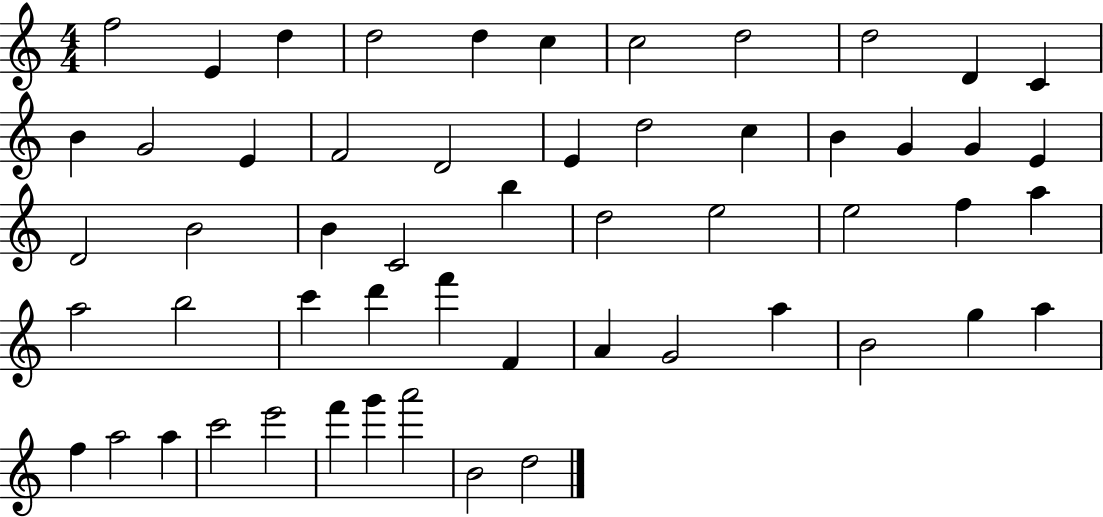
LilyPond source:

{
  \clef treble
  \numericTimeSignature
  \time 4/4
  \key c \major
  f''2 e'4 d''4 | d''2 d''4 c''4 | c''2 d''2 | d''2 d'4 c'4 | \break b'4 g'2 e'4 | f'2 d'2 | e'4 d''2 c''4 | b'4 g'4 g'4 e'4 | \break d'2 b'2 | b'4 c'2 b''4 | d''2 e''2 | e''2 f''4 a''4 | \break a''2 b''2 | c'''4 d'''4 f'''4 f'4 | a'4 g'2 a''4 | b'2 g''4 a''4 | \break f''4 a''2 a''4 | c'''2 e'''2 | f'''4 g'''4 a'''2 | b'2 d''2 | \break \bar "|."
}